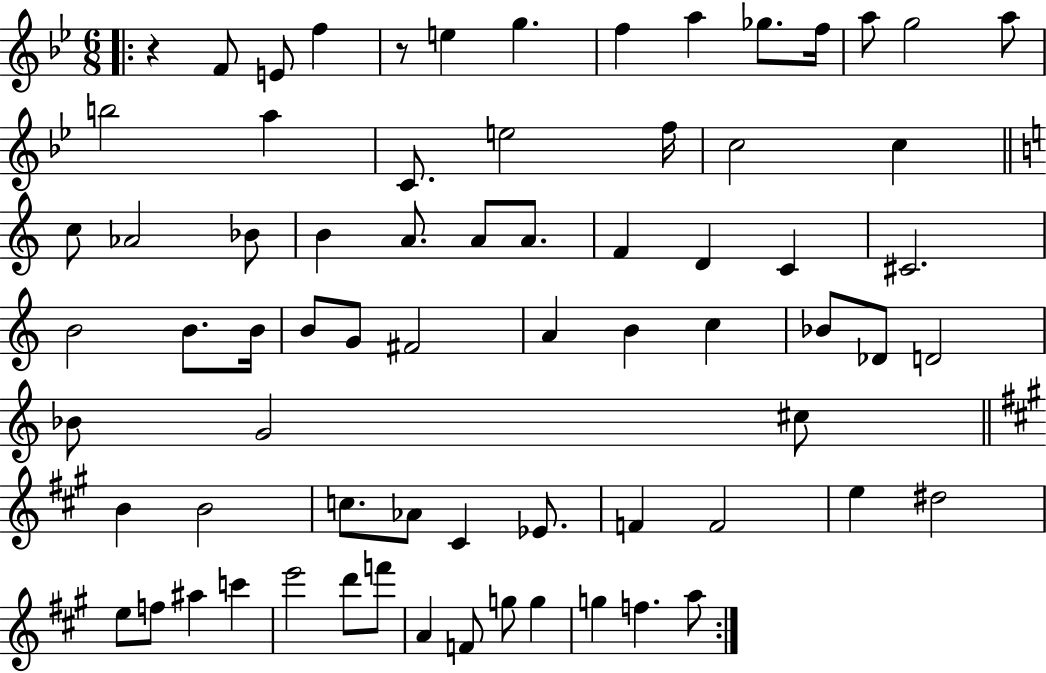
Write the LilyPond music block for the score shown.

{
  \clef treble
  \numericTimeSignature
  \time 6/8
  \key bes \major
  \repeat volta 2 { \bar ".|:" r4 f'8 e'8 f''4 | r8 e''4 g''4. | f''4 a''4 ges''8. f''16 | a''8 g''2 a''8 | \break b''2 a''4 | c'8. e''2 f''16 | c''2 c''4 | \bar "||" \break \key a \minor c''8 aes'2 bes'8 | b'4 a'8. a'8 a'8. | f'4 d'4 c'4 | cis'2. | \break b'2 b'8. b'16 | b'8 g'8 fis'2 | a'4 b'4 c''4 | bes'8 des'8 d'2 | \break bes'8 g'2 cis''8 | \bar "||" \break \key a \major b'4 b'2 | c''8. aes'8 cis'4 ees'8. | f'4 f'2 | e''4 dis''2 | \break e''8 f''8 ais''4 c'''4 | e'''2 d'''8 f'''8 | a'4 f'8 g''8 g''4 | g''4 f''4. a''8 | \break }
}